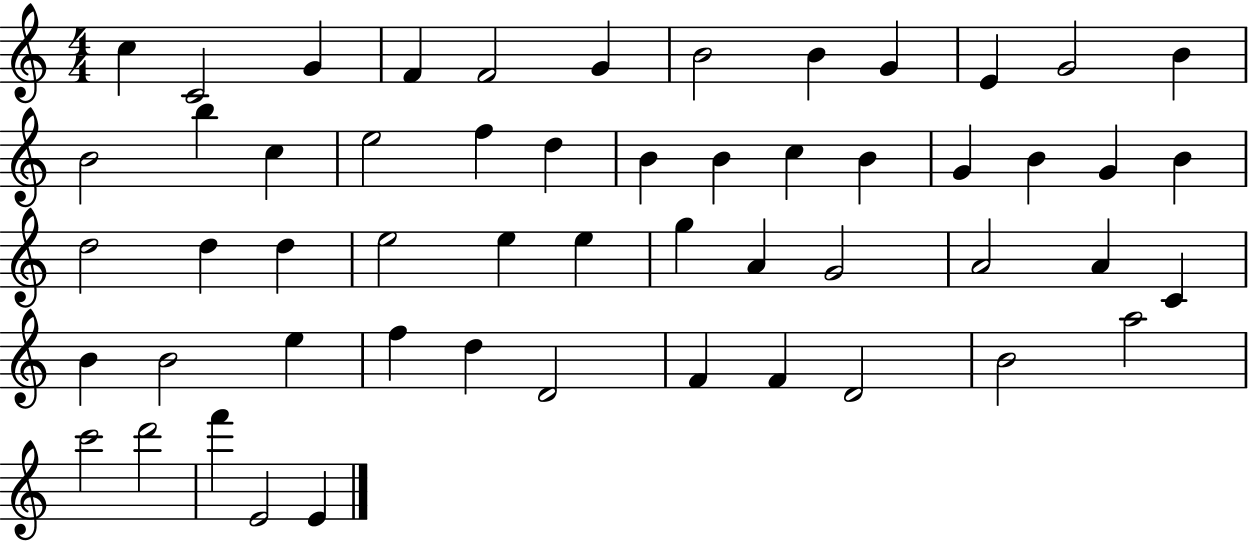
{
  \clef treble
  \numericTimeSignature
  \time 4/4
  \key c \major
  c''4 c'2 g'4 | f'4 f'2 g'4 | b'2 b'4 g'4 | e'4 g'2 b'4 | \break b'2 b''4 c''4 | e''2 f''4 d''4 | b'4 b'4 c''4 b'4 | g'4 b'4 g'4 b'4 | \break d''2 d''4 d''4 | e''2 e''4 e''4 | g''4 a'4 g'2 | a'2 a'4 c'4 | \break b'4 b'2 e''4 | f''4 d''4 d'2 | f'4 f'4 d'2 | b'2 a''2 | \break c'''2 d'''2 | f'''4 e'2 e'4 | \bar "|."
}